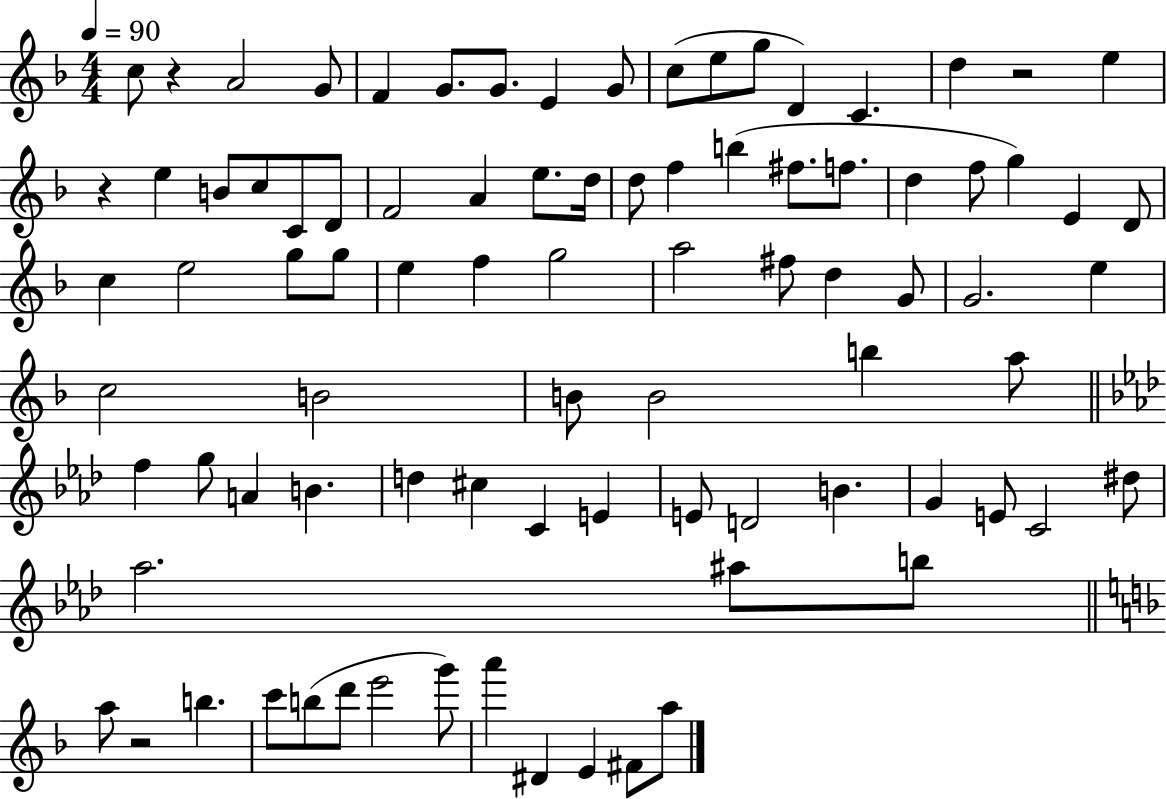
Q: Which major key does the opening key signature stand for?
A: F major